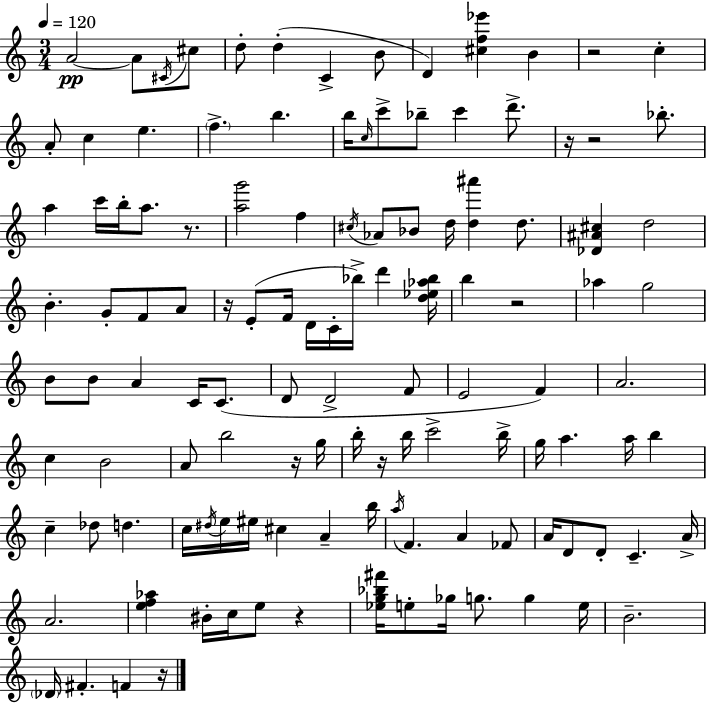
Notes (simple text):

A4/h A4/e {C#4/s} C#5/e D5/e D5/q C4/q B4/e D4/q [C#5,F5,Eb6]/q B4/q R/h C5/q A4/e C5/q E5/q. F5/q. B5/q. B5/s {C5/s} C6/e Bb5/e C6/q D6/e. R/s R/h Bb5/e. A5/q C6/s B5/s A5/e. R/e. [A5,G6]/h F5/q {C#5/s} Ab4/e Bb4/e D5/s [D5,A#6]/q D5/e. [Db4,A#4,C#5]/q D5/h B4/q. G4/e F4/e A4/e R/s E4/e F4/s D4/s C4/s Bb5/s D6/q [D5,Eb5,Ab5,Bb5]/s B5/q R/h Ab5/q G5/h B4/e B4/e A4/q C4/s C4/e. D4/e D4/h F4/e E4/h F4/q A4/h. C5/q B4/h A4/e B5/h R/s G5/s B5/s R/s B5/s C6/h B5/s G5/s A5/q. A5/s B5/q C5/q Db5/e D5/q. C5/s {D#5/s} E5/s E#5/s C#5/q A4/q B5/s {A5/s} F4/q. A4/q Fb4/e A4/s D4/e D4/e C4/q. A4/s A4/h. [E5,F5,Ab5]/q B#4/s C5/s E5/e R/q [Eb5,G5,Bb5,F#6]/s E5/e Gb5/s G5/e. G5/q E5/s B4/h. Db4/s F#4/q. F4/q R/s